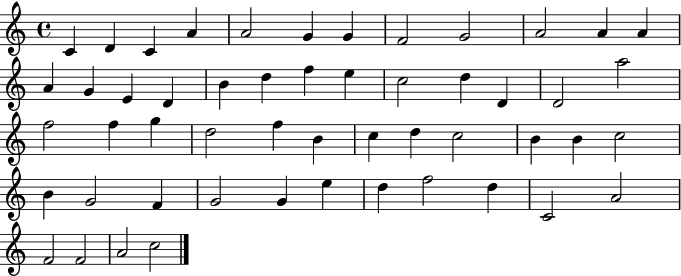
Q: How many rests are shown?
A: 0